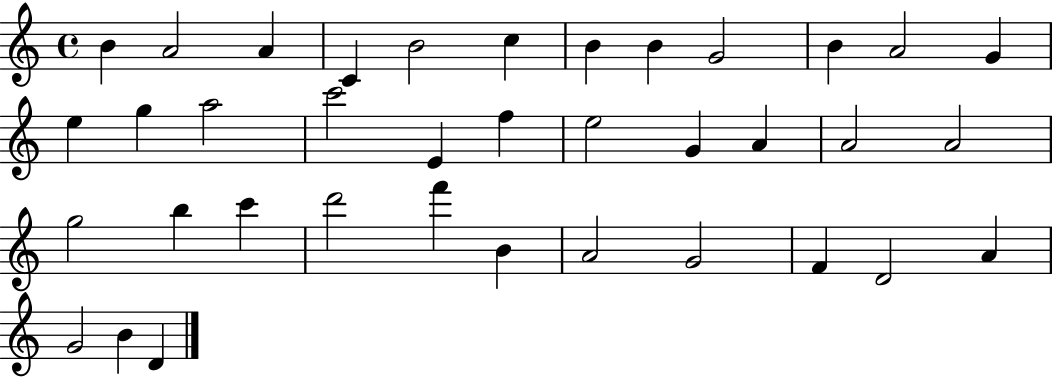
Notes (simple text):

B4/q A4/h A4/q C4/q B4/h C5/q B4/q B4/q G4/h B4/q A4/h G4/q E5/q G5/q A5/h C6/h E4/q F5/q E5/h G4/q A4/q A4/h A4/h G5/h B5/q C6/q D6/h F6/q B4/q A4/h G4/h F4/q D4/h A4/q G4/h B4/q D4/q